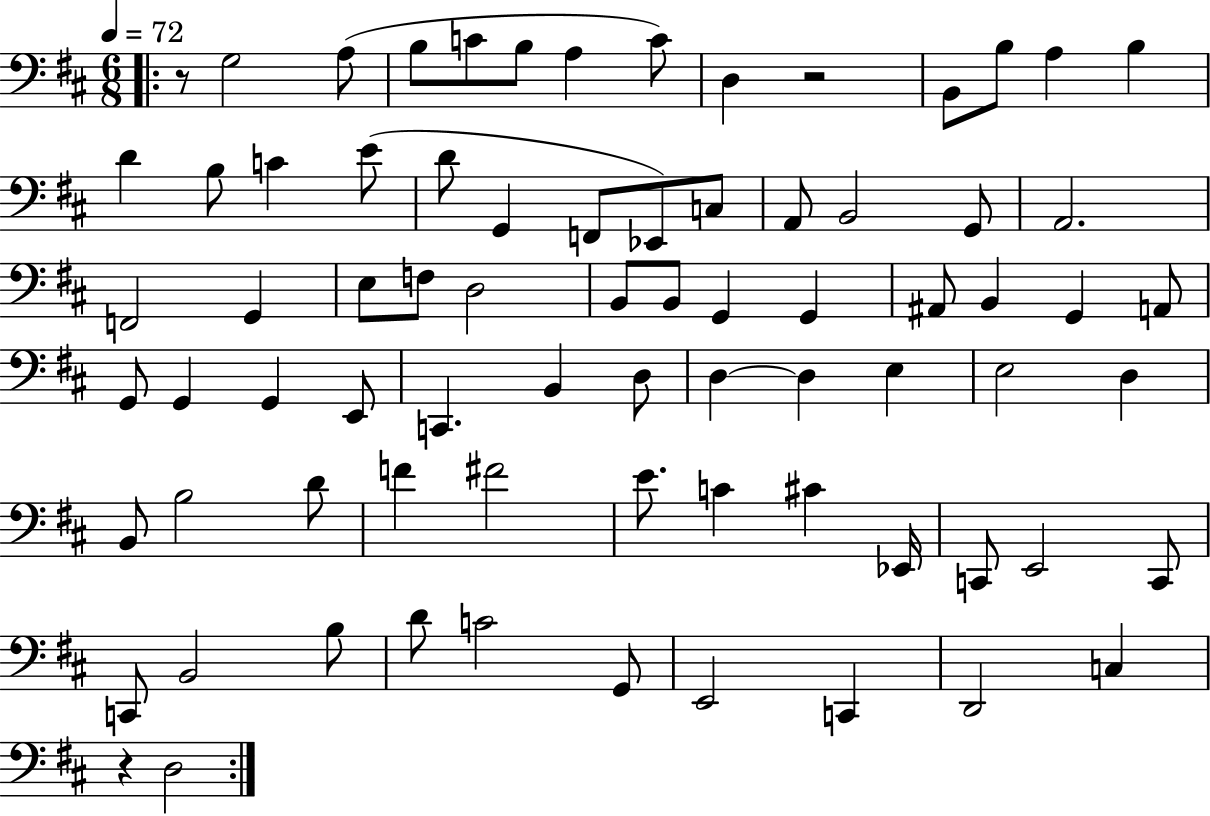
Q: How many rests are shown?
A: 3